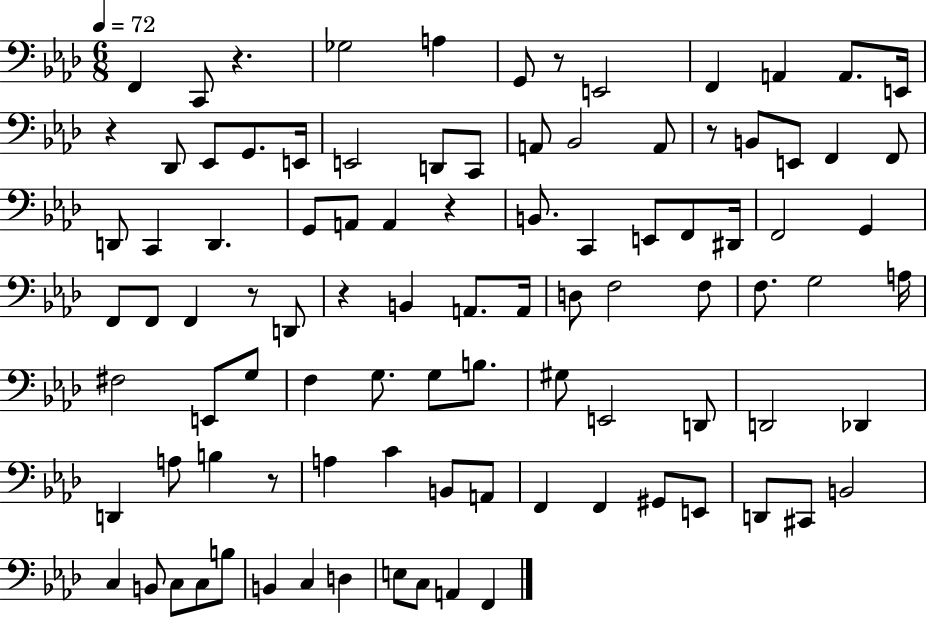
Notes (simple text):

F2/q C2/e R/q. Gb3/h A3/q G2/e R/e E2/h F2/q A2/q A2/e. E2/s R/q Db2/e Eb2/e G2/e. E2/s E2/h D2/e C2/e A2/e Bb2/h A2/e R/e B2/e E2/e F2/q F2/e D2/e C2/q D2/q. G2/e A2/e A2/q R/q B2/e. C2/q E2/e F2/e D#2/s F2/h G2/q F2/e F2/e F2/q R/e D2/e R/q B2/q A2/e. A2/s D3/e F3/h F3/e F3/e. G3/h A3/s F#3/h E2/e G3/e F3/q G3/e. G3/e B3/e. G#3/e E2/h D2/e D2/h Db2/q D2/q A3/e B3/q R/e A3/q C4/q B2/e A2/e F2/q F2/q G#2/e E2/e D2/e C#2/e B2/h C3/q B2/e C3/e C3/e B3/e B2/q C3/q D3/q E3/e C3/e A2/q F2/q